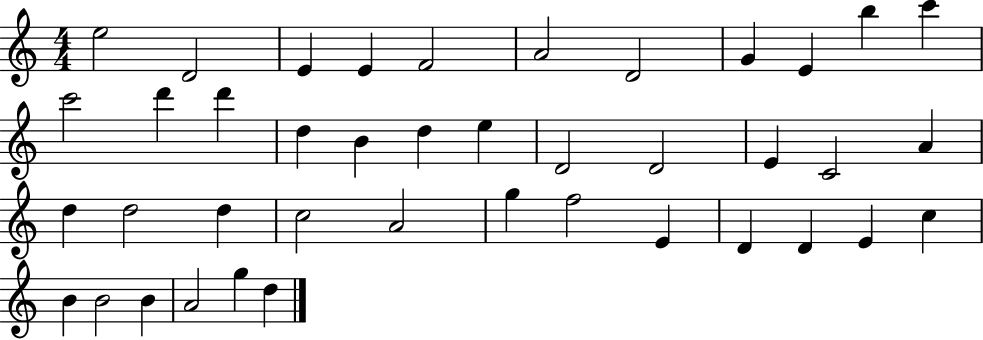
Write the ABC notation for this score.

X:1
T:
M:4/4
L:1/8
K:C
e4 D4 | E2 E2 F4 | A4 D4 | G2 E2 b2 c'2 |
c'4 d'2 d'2 | d2 B2 d2 e2 | D4 D4 | E2 C4 A2 |
d2 d4 d2 | c4 A4 | g2 f4 E2 | D2 D2 E2 c2 |
B2 B4 B2 | A4 g2 d2 |]